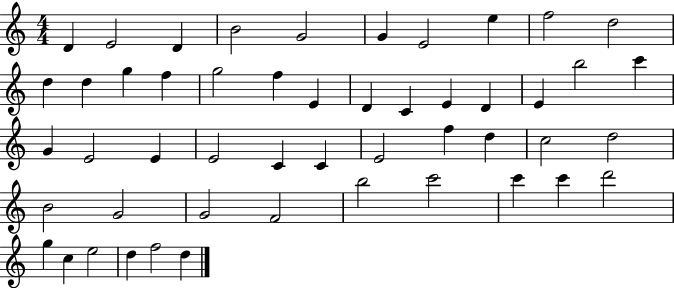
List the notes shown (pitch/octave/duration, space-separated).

D4/q E4/h D4/q B4/h G4/h G4/q E4/h E5/q F5/h D5/h D5/q D5/q G5/q F5/q G5/h F5/q E4/q D4/q C4/q E4/q D4/q E4/q B5/h C6/q G4/q E4/h E4/q E4/h C4/q C4/q E4/h F5/q D5/q C5/h D5/h B4/h G4/h G4/h F4/h B5/h C6/h C6/q C6/q D6/h G5/q C5/q E5/h D5/q F5/h D5/q